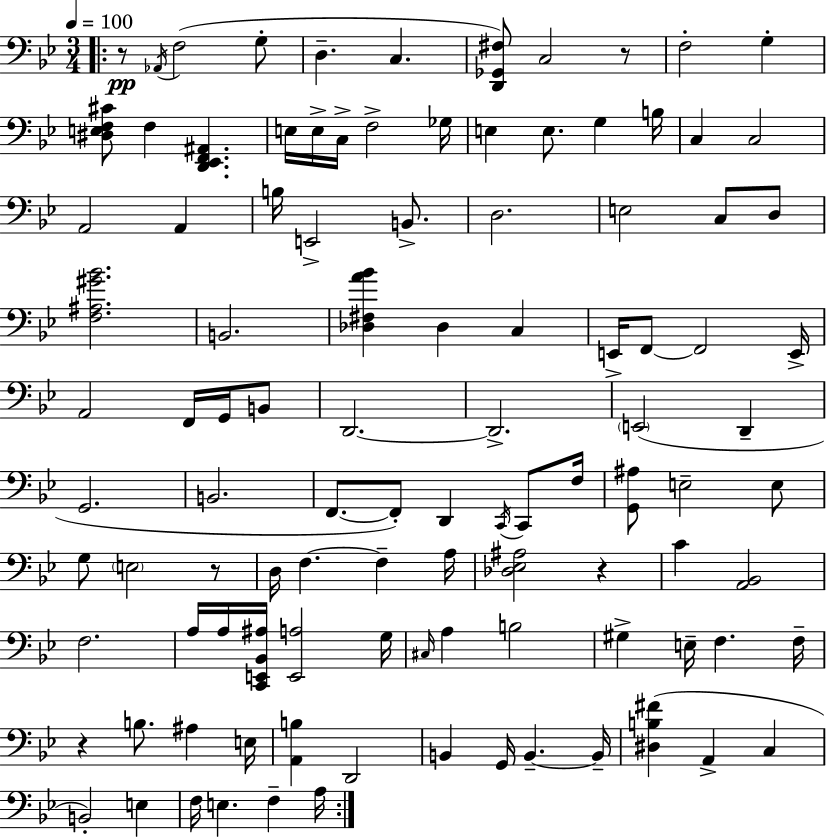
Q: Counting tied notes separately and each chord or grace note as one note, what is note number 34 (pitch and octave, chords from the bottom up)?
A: B2